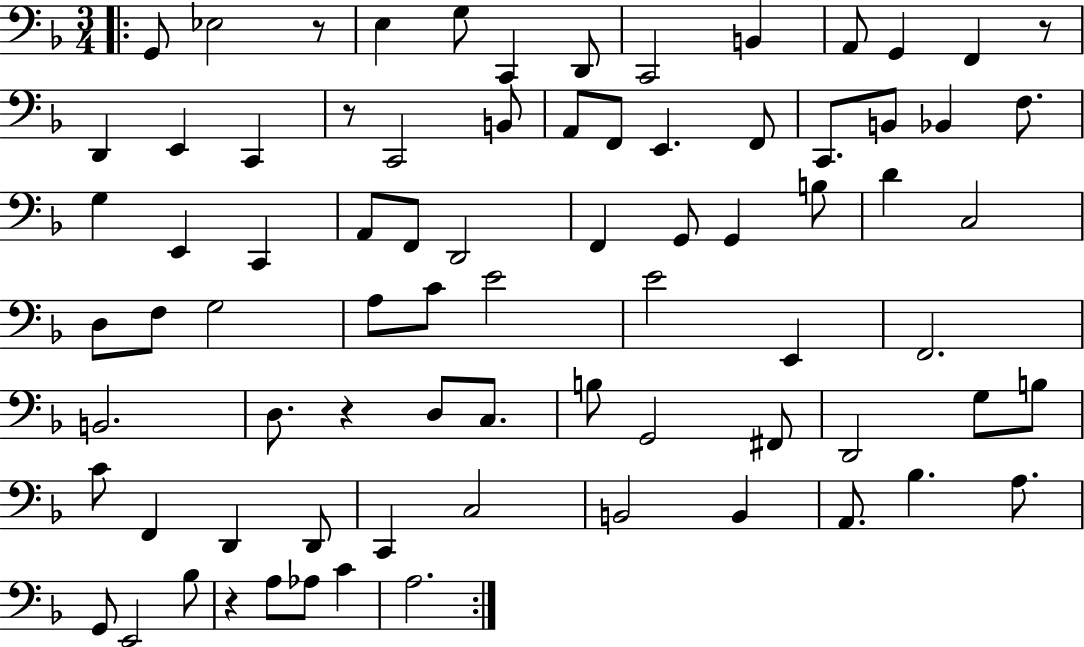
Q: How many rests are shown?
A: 5